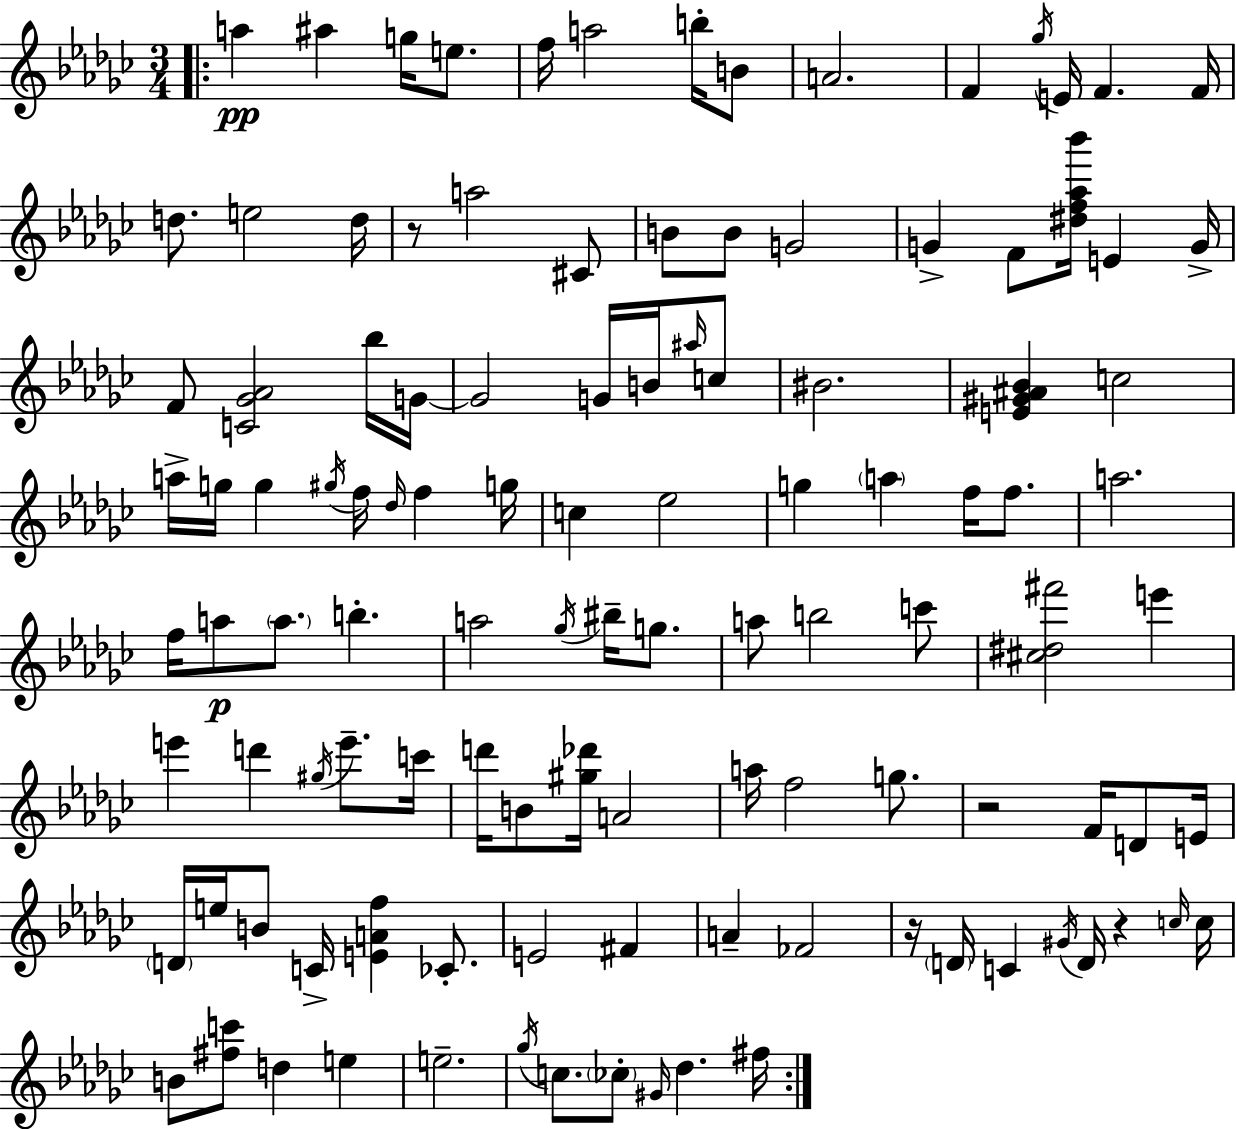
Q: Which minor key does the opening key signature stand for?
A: Eb minor